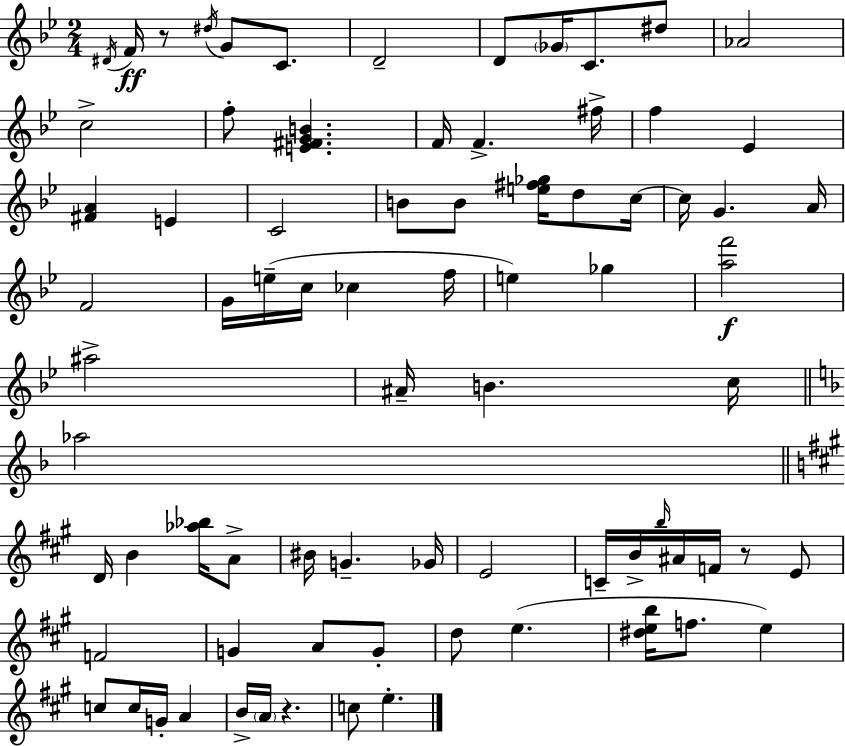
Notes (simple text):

{D#4/s} F4/s R/e {D#5/s} G4/e C4/e. D4/h D4/e Gb4/s C4/e. D#5/e Ab4/h C5/h F5/e [E4,F#4,G4,B4]/q. F4/s F4/q. F#5/s F5/q Eb4/q [F#4,A4]/q E4/q C4/h B4/e B4/e [E5,F#5,Gb5]/s D5/e C5/s C5/s G4/q. A4/s F4/h G4/s E5/s C5/s Cb5/q F5/s E5/q Gb5/q [A5,F6]/h A#5/h A#4/s B4/q. C5/s Ab5/h D4/s B4/q [Ab5,Bb5]/s A4/e B#4/s G4/q. Gb4/s E4/h C4/s B4/s {B5/s} A#4/s F4/s R/e E4/e F4/h G4/q A4/e G4/e D5/e E5/q. [D#5,E5,B5]/s F5/e. E5/q C5/e C5/s G4/s A4/q B4/s A4/s R/q. C5/e E5/q.